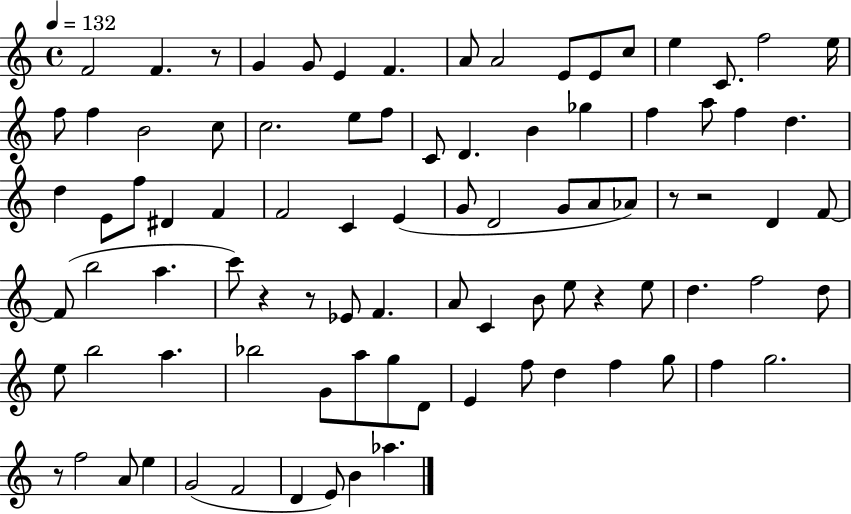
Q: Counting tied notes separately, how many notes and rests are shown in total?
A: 90